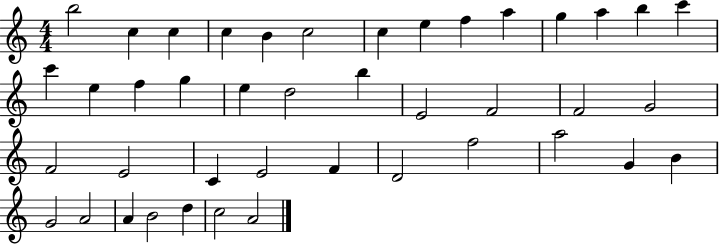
B5/h C5/q C5/q C5/q B4/q C5/h C5/q E5/q F5/q A5/q G5/q A5/q B5/q C6/q C6/q E5/q F5/q G5/q E5/q D5/h B5/q E4/h F4/h F4/h G4/h F4/h E4/h C4/q E4/h F4/q D4/h F5/h A5/h G4/q B4/q G4/h A4/h A4/q B4/h D5/q C5/h A4/h